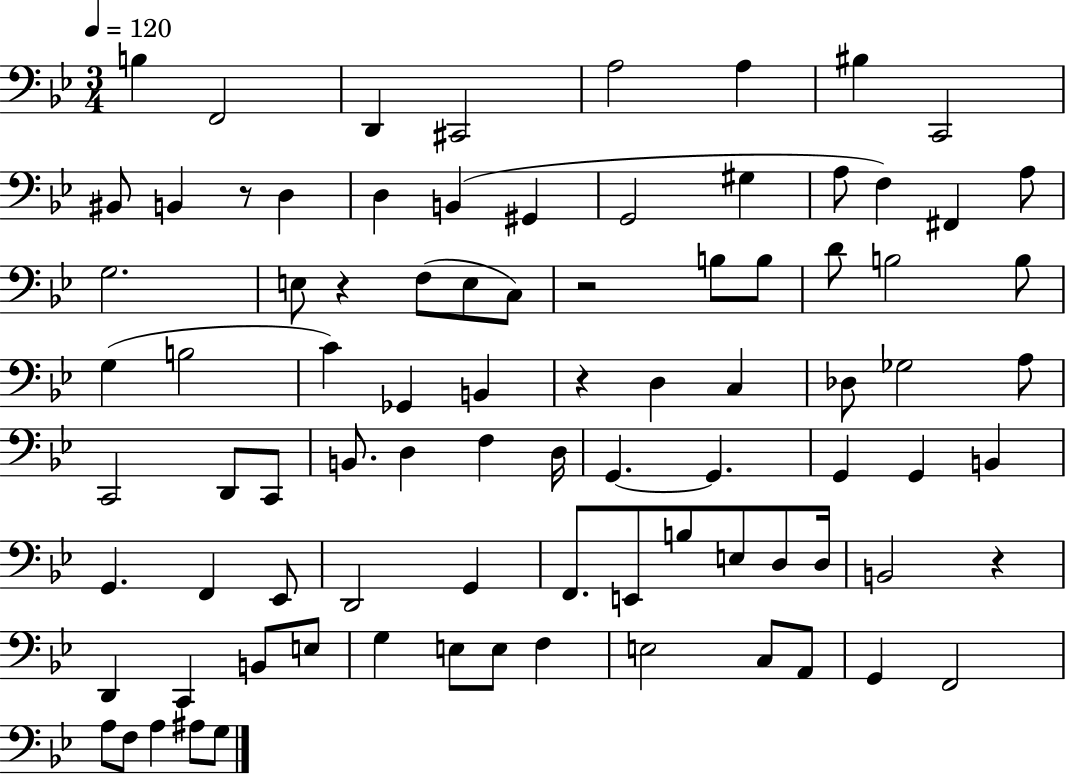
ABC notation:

X:1
T:
M:3/4
L:1/8
Q:1/4=120
K:Bb clef=bass
=B,2 F,,4 | D,,2 ^C,,4 | A,4 A,2 | ^B,2 C,,4 |
^B,, =B,,2 z D,2 | D,2 (=B,,2 ^G,,2 | G,,4 ^G,2 | A, F,2) ^F,,2 A, |
G,6 | =E, z2 (F, =E, C,) | z4 =B, =B, | D =B,4 =B, |
(G,2 =B,4 | C2) _G,,2 =B,,2 | z2 D,2 C,2 | _D, _G,4 A, |
C,,4 D,, C,, | =B,,3/2 D,2 F,2 D,/2 | G,,3- G,,3 | G,,2 G,,2 =B,,2 |
G,,3 F,,2 E,, | D,,4 G,,2 | F,,3/2 =E,, =B, =E, D, D,/2 | =B,,4 z2 |
D,,2 C,,2 =B,, =E, | G,2 =E, =E, F,2 | =E,4 C, A,, | G,,2 F,,4 |
A, F, A,2 ^A, G, |]